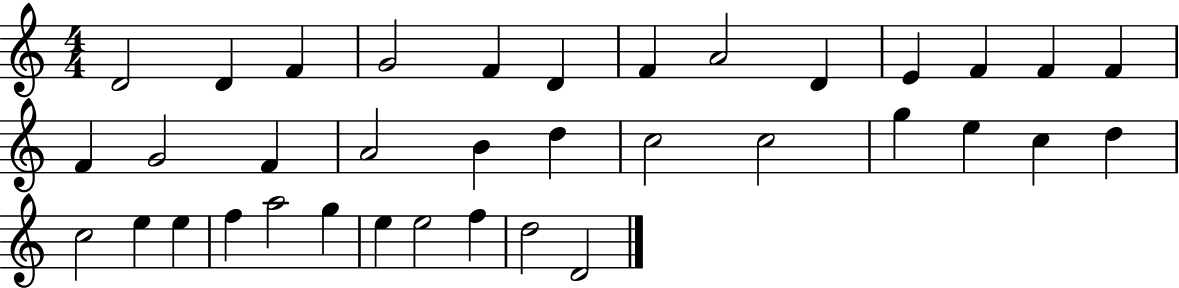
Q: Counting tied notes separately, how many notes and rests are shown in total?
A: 36